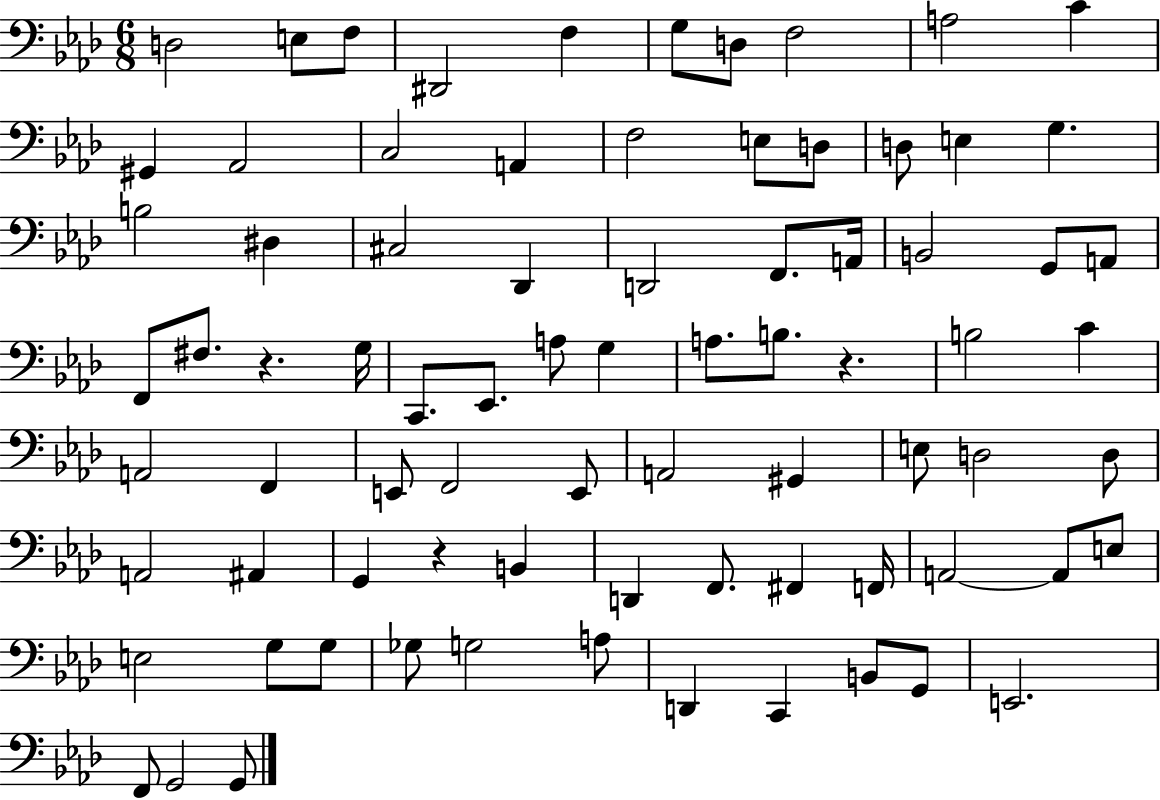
X:1
T:
M:6/8
L:1/8
K:Ab clef=bass
=D,4 =E, F, | ^D,,4 F,2 | G, =D, F,4 | =A,4 C2 |
^G,,2 A,,4 | C,4 =A,,2 | F,4 =E, =D, | =D, =E,2 G,3 |
=B,4 ^D,2 | ^C,4 D,,2 | =D,,4 F,,3/2 =A,,/2 | =B,,4 G,, =A,, |
F,, ^F,3/2 z3 G,/2 | C,,3/2 E,,3/2 =A, G,2 | =A,3/2 =B,3/2 z3 | =B,4 C2 |
=A,,4 F,,2 | =E,, F,,4 =E,, | =A,,4 ^G,,2 | =E, =D,4 =D, |
=A,,4 ^A,,2 | G,,2 z2 =B,,2 | =D,,2 F,,3/2 ^F,,2 =F,,/2 | =A,,4- =A,, =E, |
=E,4 G, G, | _G, =G,4 =A, | =D,,2 C,,2 =B,, G,, | =E,,6 |
F,, G,,4 G,, |]